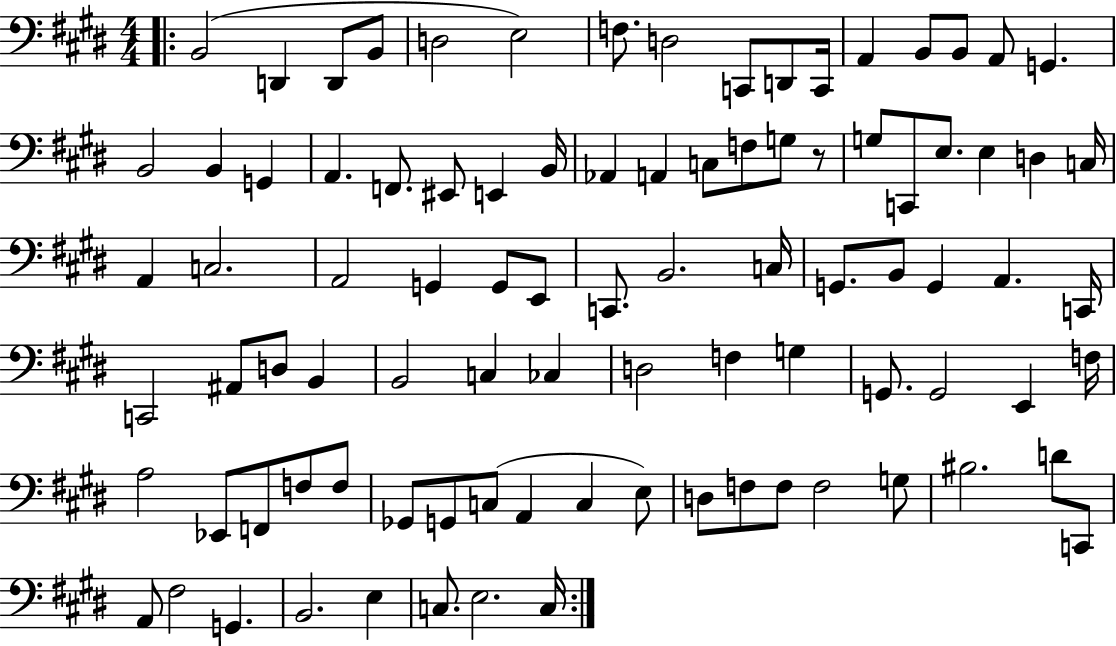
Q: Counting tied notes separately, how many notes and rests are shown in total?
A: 91